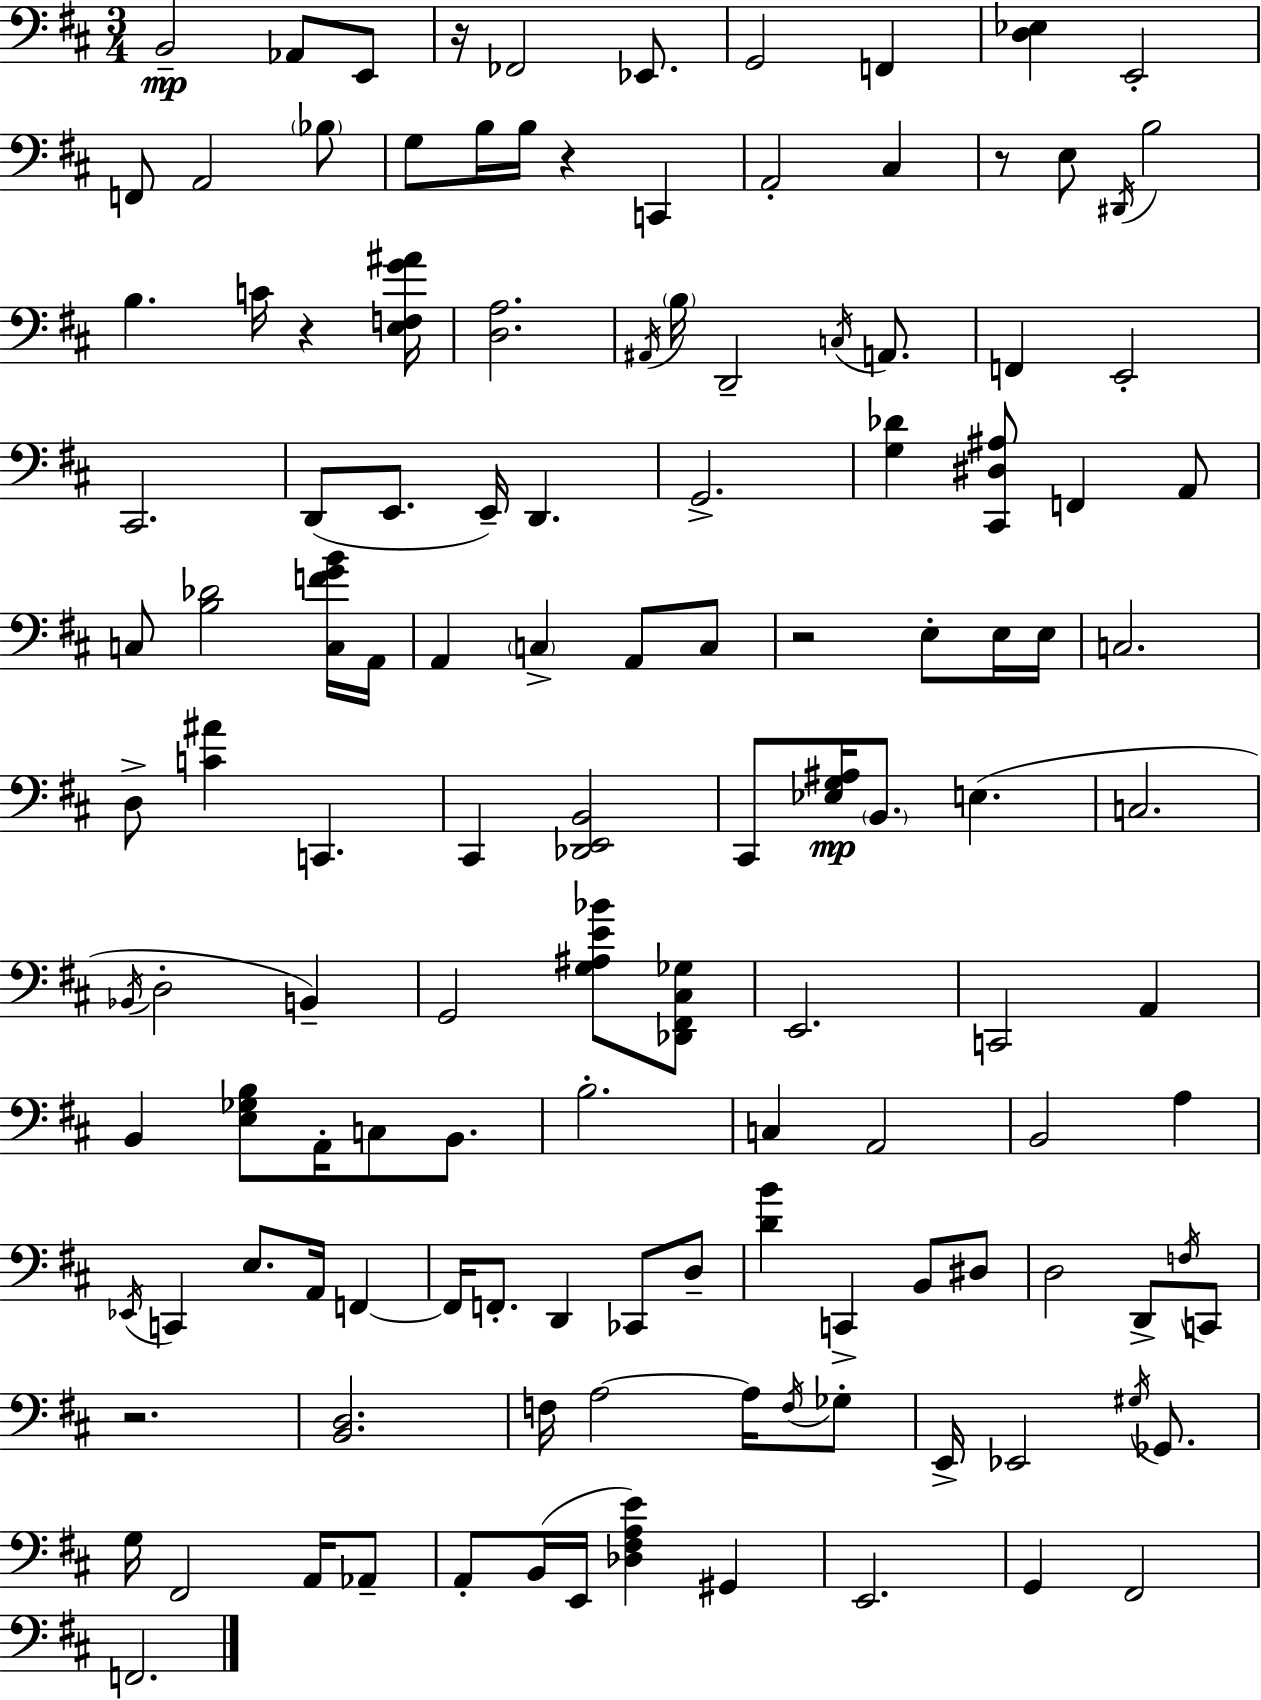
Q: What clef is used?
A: bass